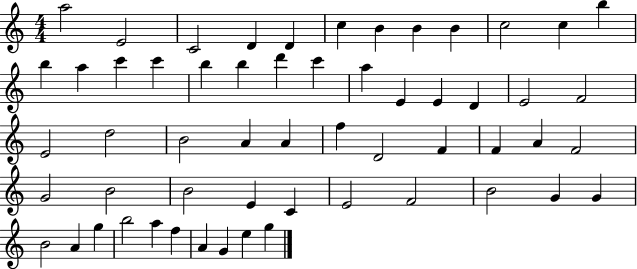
X:1
T:
M:4/4
L:1/8
K:C
a4 E4 | C4 D2 D2 | c2 B2 B2 B2 | c4 c2 b2 |
b2 a2 c'2 c'2 | b2 b2 d'2 c'2 | a2 E2 E2 D2 | E4 F4 |
E4 d4 | B4 A2 A2 | f2 D4 F2 | F2 A2 F4 |
G4 B4 | B4 E2 C2 | E4 F4 | B4 G2 G2 |
B4 A2 g2 | b4 a2 f2 | A2 G2 e2 g2 |]